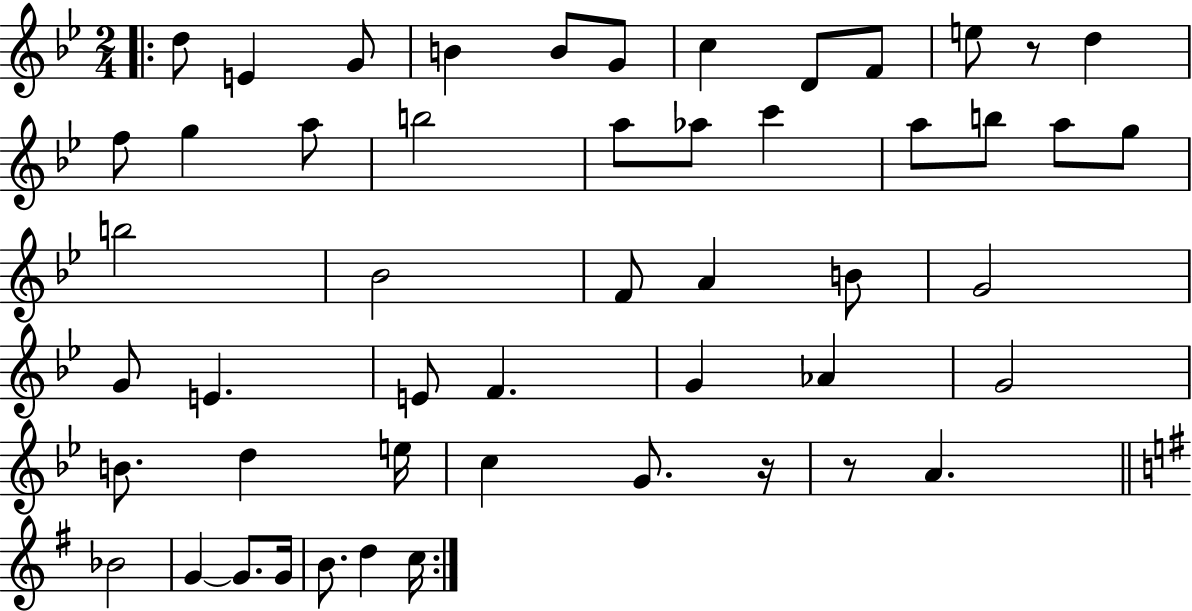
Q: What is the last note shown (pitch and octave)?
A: C5